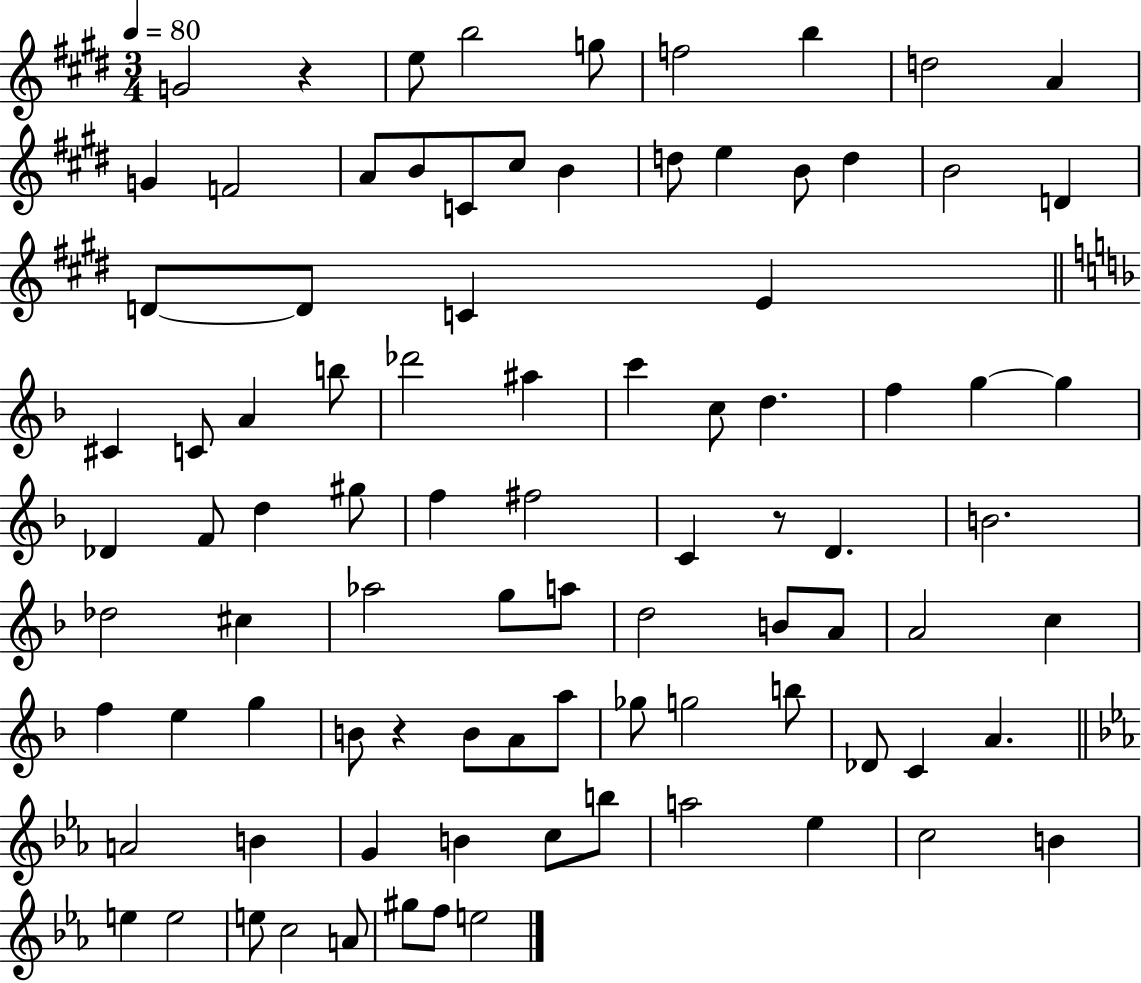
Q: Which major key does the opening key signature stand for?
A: E major